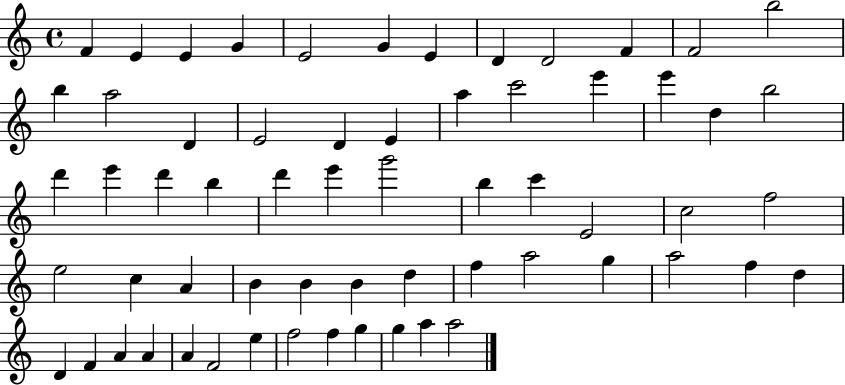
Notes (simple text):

F4/q E4/q E4/q G4/q E4/h G4/q E4/q D4/q D4/h F4/q F4/h B5/h B5/q A5/h D4/q E4/h D4/q E4/q A5/q C6/h E6/q E6/q D5/q B5/h D6/q E6/q D6/q B5/q D6/q E6/q G6/h B5/q C6/q E4/h C5/h F5/h E5/h C5/q A4/q B4/q B4/q B4/q D5/q F5/q A5/h G5/q A5/h F5/q D5/q D4/q F4/q A4/q A4/q A4/q F4/h E5/q F5/h F5/q G5/q G5/q A5/q A5/h